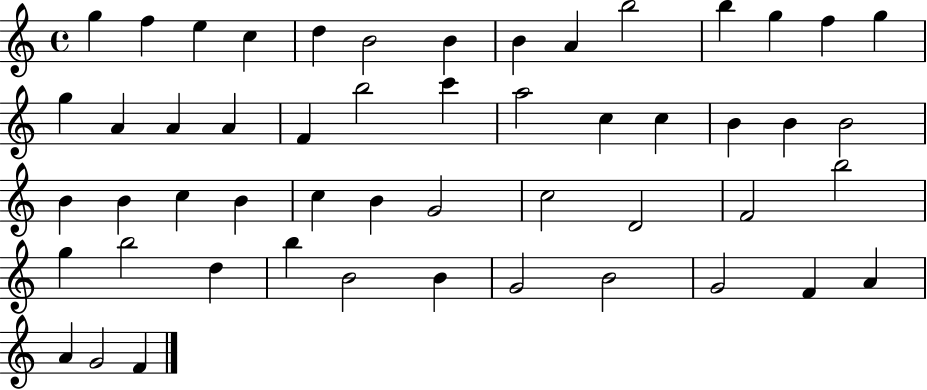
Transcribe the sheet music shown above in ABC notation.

X:1
T:
M:C
L:1/8
K:C
g2 f2 e2 c2 | d2 B4 B2 | B2 A2 b4 | b2 g2 f2 g2 |
g2 A2 A2 A2 | F2 b4 c'2 | a4 c2 c2 | B2 B2 B4 |
B2 B2 c2 B2 | c2 B2 G4 | c4 D4 | F4 b4 |
g2 b4 d2 | b2 B4 B2 | G4 B4 | G4 F2 A2 |
A2 G4 F2 |]